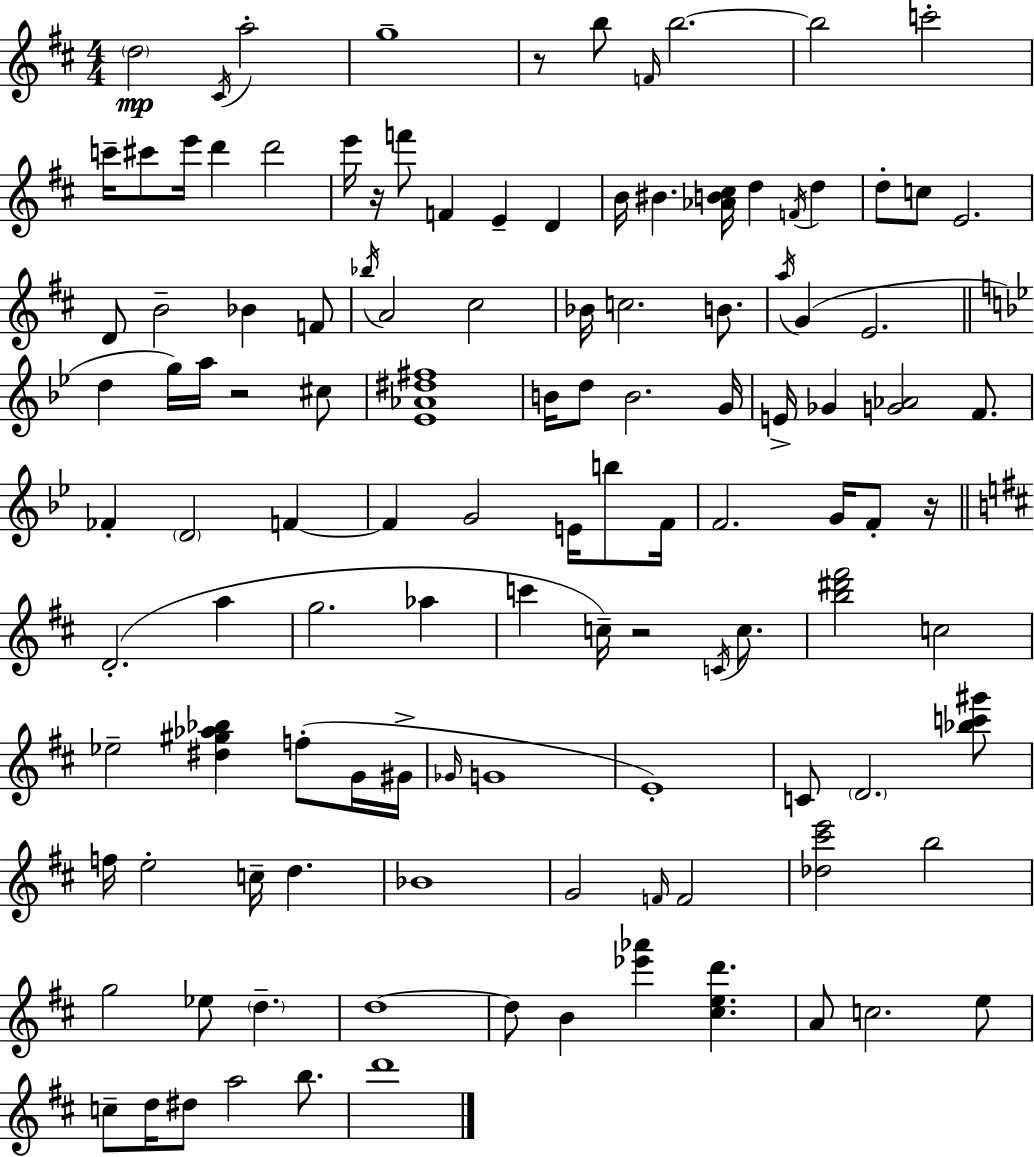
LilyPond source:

{
  \clef treble
  \numericTimeSignature
  \time 4/4
  \key d \major
  \parenthesize d''2\mp \acciaccatura { cis'16 } a''2-. | g''1-- | r8 b''8 \grace { f'16 } b''2.~ | b''2 c'''2-. | \break c'''16-- cis'''8 e'''16 d'''4 d'''2 | e'''16 r16 f'''8 f'4 e'4-- d'4 | b'16 bis'4. <aes' b' cis''>16 d''4 \acciaccatura { f'16 } d''4 | d''8-. c''8 e'2. | \break d'8 b'2-- bes'4 f'8 | \acciaccatura { bes''16 } a'2 cis''2 | bes'16 c''2. b'8. | \acciaccatura { a''16 } g'4( e'2. | \break \bar "||" \break \key bes \major d''4 g''16) a''16 r2 cis''8 | <ees' aes' dis'' fis''>1 | b'16 d''8 b'2. g'16 | e'16-> ges'4 <g' aes'>2 f'8. | \break fes'4-. \parenthesize d'2 f'4~ | f'4 g'2 e'16 b''8 f'16 | f'2. g'16 f'8-. r16 | \bar "||" \break \key d \major d'2.-.( a''4 | g''2. aes''4 | c'''4 c''16--) r2 \acciaccatura { c'16 } c''8. | <b'' dis''' fis'''>2 c''2 | \break ees''2-- <dis'' gis'' aes'' bes''>4 f''8-.( g'16 gis'16-> | \grace { ges'16 } g'1 | e'1-.) | c'8 \parenthesize d'2. <bes'' c''' gis'''>8 | \break f''16 e''2-. c''16-- d''4. | bes'1 | g'2 \grace { f'16 } f'2 | <des'' cis''' e'''>2 b''2 | \break g''2 ees''8 \parenthesize d''4.-- | d''1~ | d''8 b'4 <ees''' aes'''>4 <cis'' e'' d'''>4. | a'8 c''2. e''8 | \break c''8-- d''16 dis''8 a''2 b''8. | d'''1 | \bar "|."
}